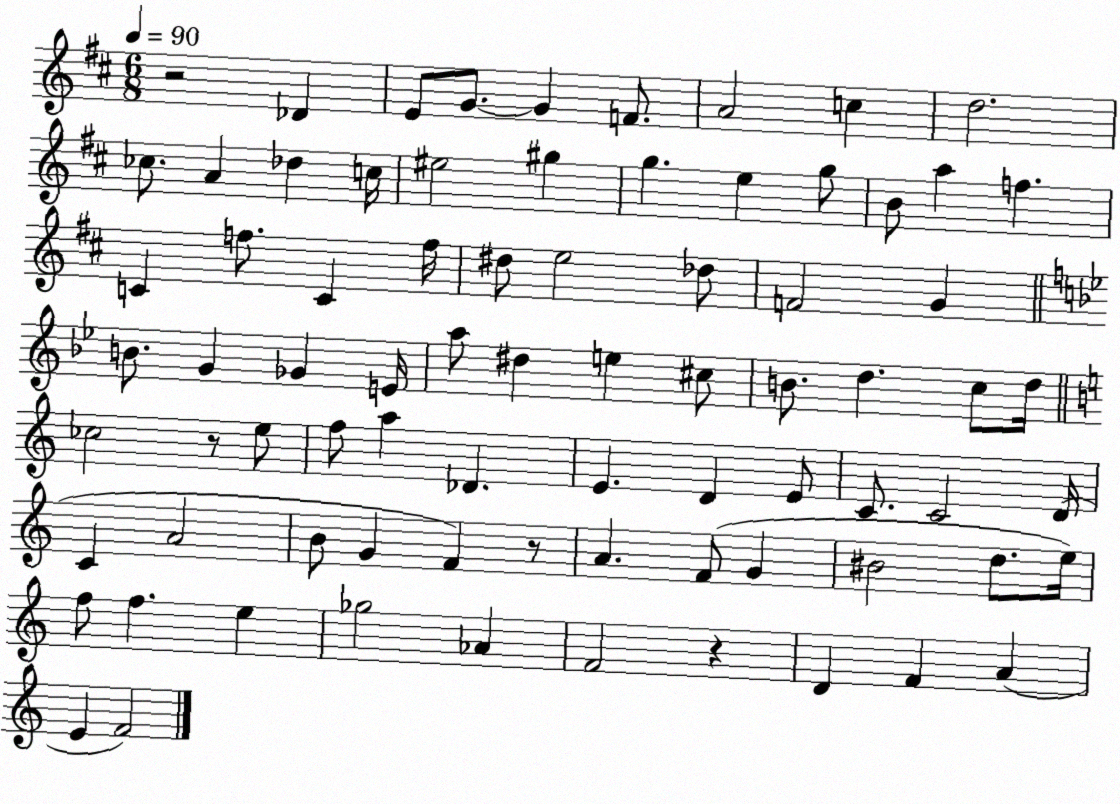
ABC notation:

X:1
T:
M:6/8
L:1/8
Q:1/4=90
K:D
z4 _D2 | E G3/2- G2 =F3/2 | A4 =c2 | d6 |
_c3/2 A2 _d2 =c/2 | ^e4 ^g2 | g3 e2 g | B a2 =f3 |
=C2 =f3/2 =C2 =f/2 | ^d e4 _d | =F4 G2 ||
K:Bb
=B3/2 G2 _G2 =E/2 | a ^d2 =e2 ^c | =B3/2 d3 c d/2 ||
K:C
_c4 z e | f a2 _D3 | E3 D2 E | C3/2 C4 (D/2 |
C2 A4 | B G2 F2) z | A3 (F G2 | ^B4 d3/2 e/2) |
f f3 e2 | _g4 _A2 | F4 z2 | D2 F2 (A2 |
E2 F4) |]